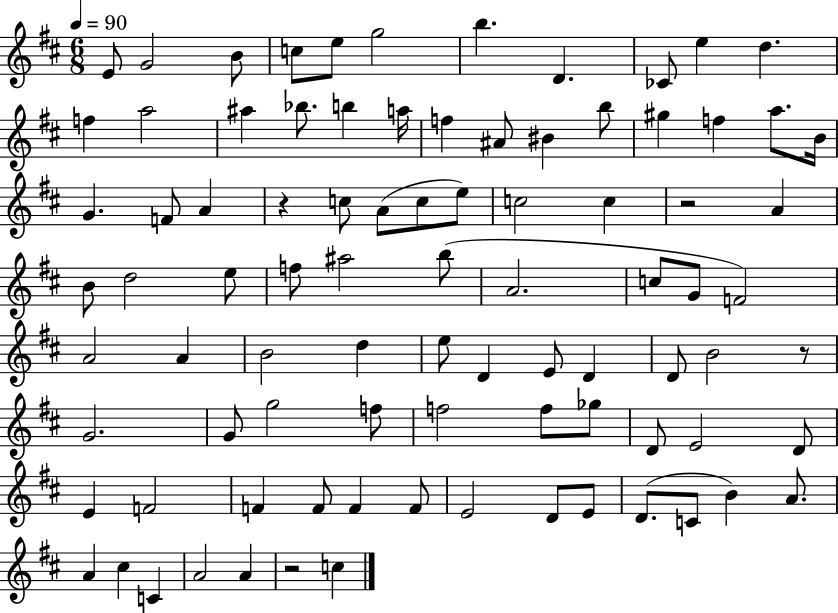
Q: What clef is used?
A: treble